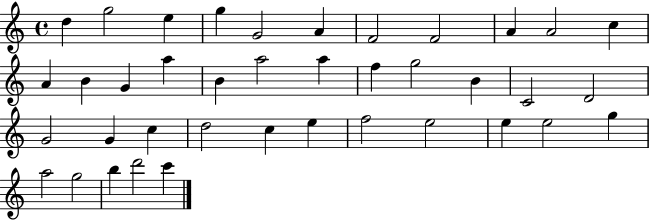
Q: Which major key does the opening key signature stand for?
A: C major